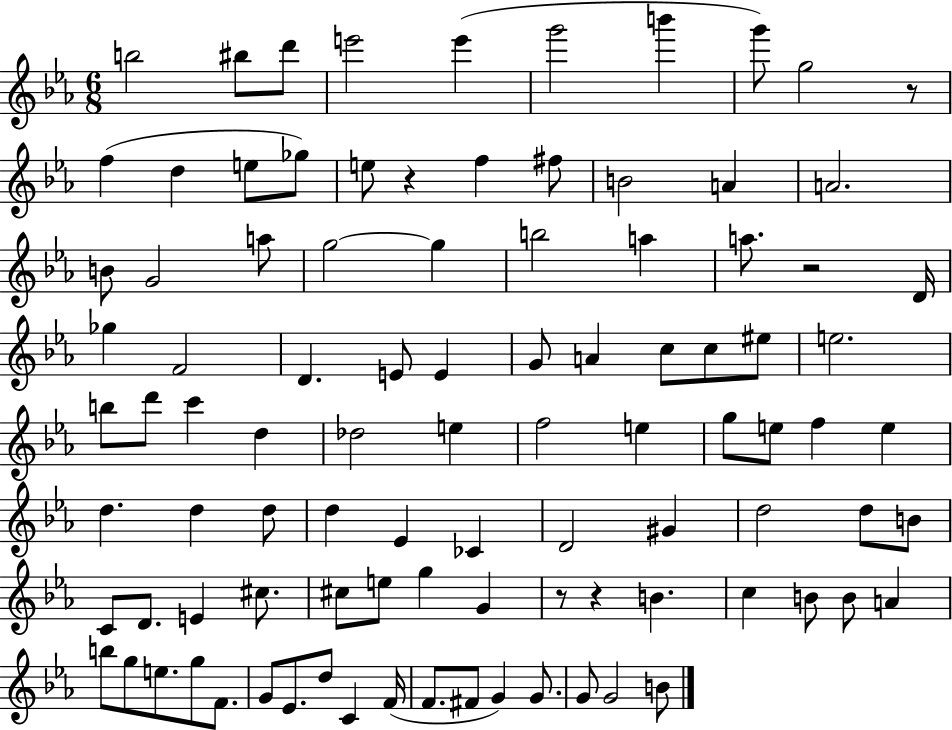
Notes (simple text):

B5/h B#5/e D6/e E6/h E6/q G6/h B6/q G6/e G5/h R/e F5/q D5/q E5/e Gb5/e E5/e R/q F5/q F#5/e B4/h A4/q A4/h. B4/e G4/h A5/e G5/h G5/q B5/h A5/q A5/e. R/h D4/s Gb5/q F4/h D4/q. E4/e E4/q G4/e A4/q C5/e C5/e E#5/e E5/h. B5/e D6/e C6/q D5/q Db5/h E5/q F5/h E5/q G5/e E5/e F5/q E5/q D5/q. D5/q D5/e D5/q Eb4/q Cb4/q D4/h G#4/q D5/h D5/e B4/e C4/e D4/e. E4/q C#5/e. C#5/e E5/e G5/q G4/q R/e R/q B4/q. C5/q B4/e B4/e A4/q B5/e G5/e E5/e. G5/e F4/e. G4/e Eb4/e. D5/e C4/q F4/s F4/e. F#4/e G4/q G4/e. G4/e G4/h B4/e